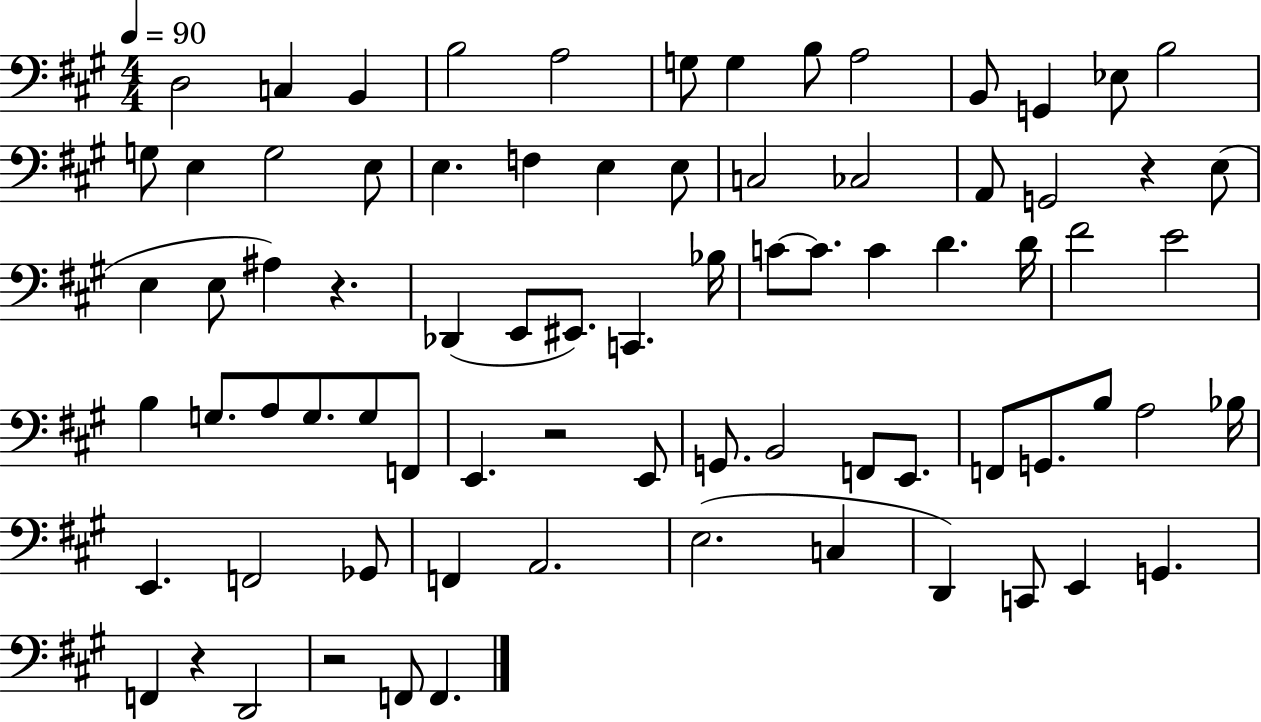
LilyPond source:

{
  \clef bass
  \numericTimeSignature
  \time 4/4
  \key a \major
  \tempo 4 = 90
  d2 c4 b,4 | b2 a2 | g8 g4 b8 a2 | b,8 g,4 ees8 b2 | \break g8 e4 g2 e8 | e4. f4 e4 e8 | c2 ces2 | a,8 g,2 r4 e8( | \break e4 e8 ais4) r4. | des,4( e,8 eis,8.) c,4. bes16 | c'8~ c'8. c'4 d'4. d'16 | fis'2 e'2 | \break b4 g8. a8 g8. g8 f,8 | e,4. r2 e,8 | g,8. b,2 f,8 e,8. | f,8 g,8. b8 a2 bes16 | \break e,4. f,2 ges,8 | f,4 a,2. | e2.( c4 | d,4) c,8 e,4 g,4. | \break f,4 r4 d,2 | r2 f,8 f,4. | \bar "|."
}